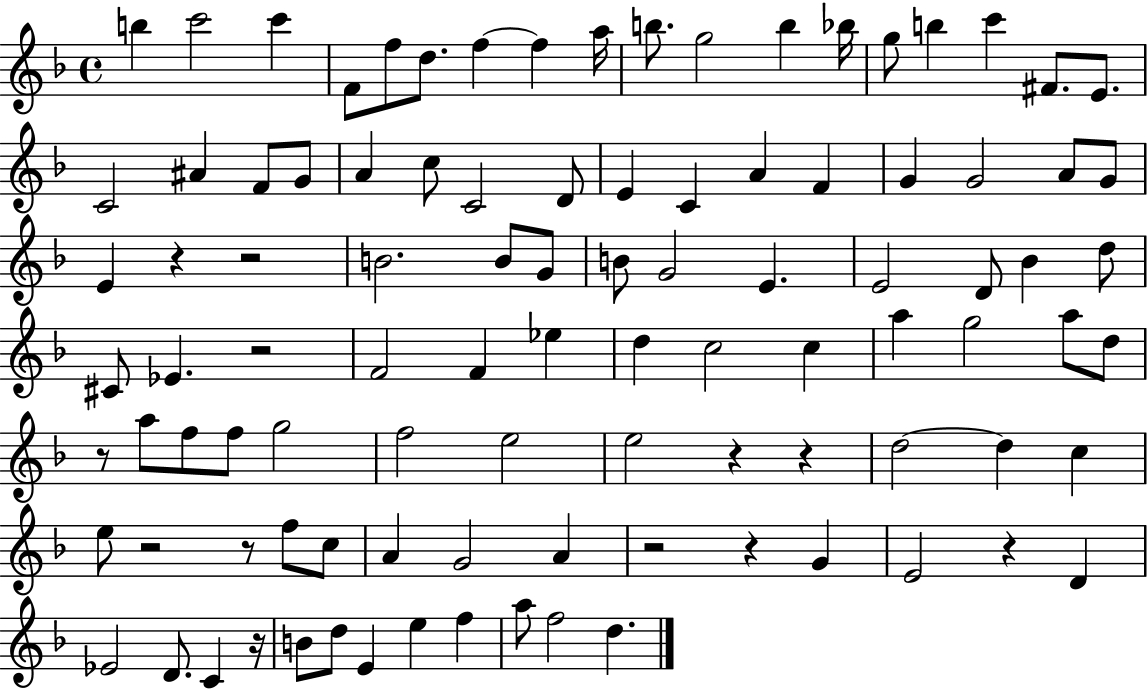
X:1
T:
M:C
L:1/8
K:F
=b2 c'4 c'2 | F f d3/2 f2- f2 a/2 | =b3/2 g4 =b2 _b/2 | g =b2 c'2 ^F3/2 E3/2 |
C4 ^A2 F G | A2 c C4 D | E2 C2 A2 F2 | G2 G4 A G |
E2 z2 z4 | =B6 =B G | =B G4 E3 | E4 D B2 d |
^C _E3 z4 | F4 F2 _e2 | d2 c4 c2 | a2 g4 a d |
z a f f g4 | f4 e4 | e4 z2 z2 | d4- d2 c2 |
e z4 z f c | A2 G4 A2 | z4 z2 G2 | E4 z2 D2 |
_E4 D3/2 C2 z/2 | =B d E2 e2 f2 | a f4 d3 |]